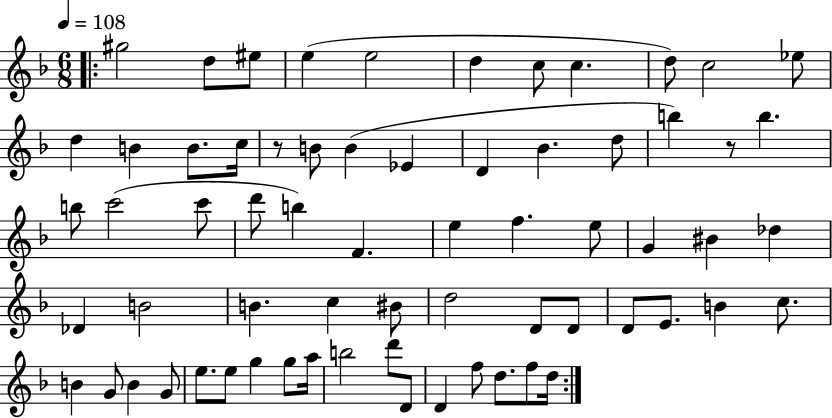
G#5/h D5/e E#5/e E5/q E5/h D5/q C5/e C5/q. D5/e C5/h Eb5/e D5/q B4/q B4/e. C5/s R/e B4/e B4/q Eb4/q D4/q Bb4/q. D5/e B5/q R/e B5/q. B5/e C6/h C6/e D6/e B5/q F4/q. E5/q F5/q. E5/e G4/q B#4/q Db5/q Db4/q B4/h B4/q. C5/q B#4/e D5/h D4/e D4/e D4/e E4/e. B4/q C5/e. B4/q G4/e B4/q G4/e E5/e. E5/e G5/q G5/e A5/s B5/h D6/e D4/e D4/q F5/e D5/e. F5/e D5/s